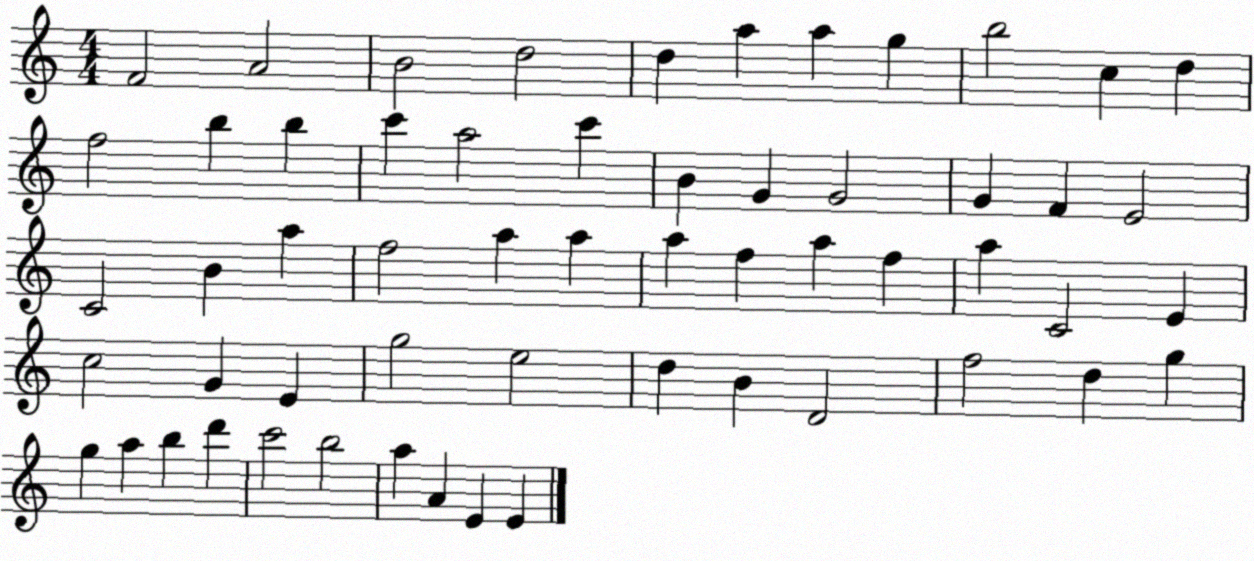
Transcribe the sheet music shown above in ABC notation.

X:1
T:
M:4/4
L:1/8
K:C
F4 A4 | B4 d4 | d2 a2 a2 g2 | b4 c2 d2 |
f4 b2 b2 | c'2 a4 c'2 | B2 G2 G4 | G2 F2 E4 |
C4 B2 a2 | f4 a2 a2 | a2 f2 a2 f2 | a2 C4 E2 |
c4 G2 E2 | g4 e4 | d2 B2 D4 | f4 d2 g2 |
g2 a2 b2 d'2 | c'4 b4 | a2 A2 E2 E2 |]